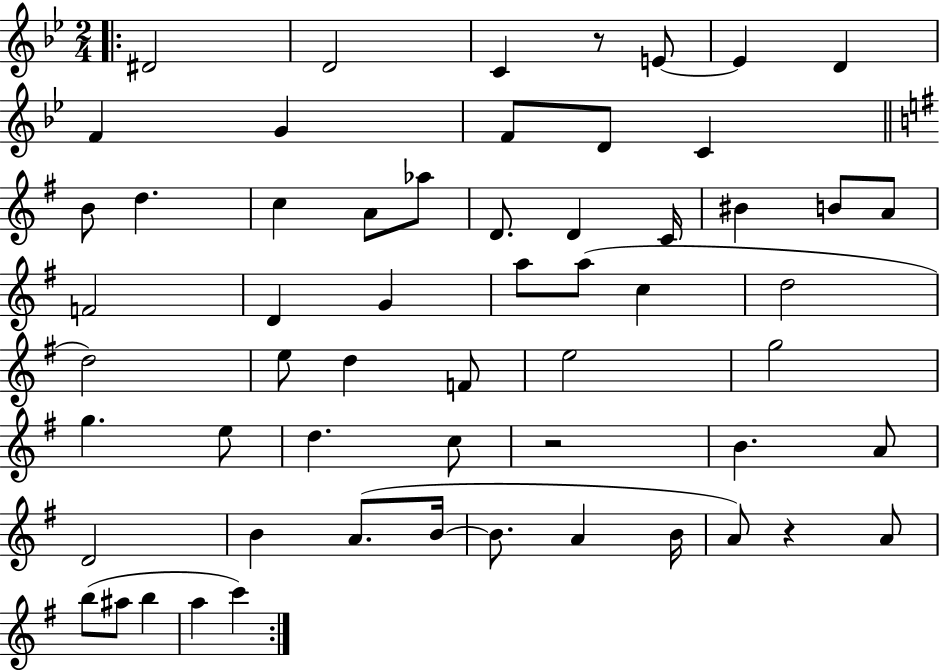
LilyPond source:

{
  \clef treble
  \numericTimeSignature
  \time 2/4
  \key bes \major
  \repeat volta 2 { \bar ".|:" dis'2 | d'2 | c'4 r8 e'8~ | e'4 d'4 | \break f'4 g'4 | f'8 d'8 c'4 | \bar "||" \break \key g \major b'8 d''4. | c''4 a'8 aes''8 | d'8. d'4 c'16 | bis'4 b'8 a'8 | \break f'2 | d'4 g'4 | a''8 a''8( c''4 | d''2 | \break d''2) | e''8 d''4 f'8 | e''2 | g''2 | \break g''4. e''8 | d''4. c''8 | r2 | b'4. a'8 | \break d'2 | b'4 a'8.( b'16~ | b'8. a'4 b'16 | a'8) r4 a'8 | \break b''8( ais''8 b''4 | a''4 c'''4) | }
}